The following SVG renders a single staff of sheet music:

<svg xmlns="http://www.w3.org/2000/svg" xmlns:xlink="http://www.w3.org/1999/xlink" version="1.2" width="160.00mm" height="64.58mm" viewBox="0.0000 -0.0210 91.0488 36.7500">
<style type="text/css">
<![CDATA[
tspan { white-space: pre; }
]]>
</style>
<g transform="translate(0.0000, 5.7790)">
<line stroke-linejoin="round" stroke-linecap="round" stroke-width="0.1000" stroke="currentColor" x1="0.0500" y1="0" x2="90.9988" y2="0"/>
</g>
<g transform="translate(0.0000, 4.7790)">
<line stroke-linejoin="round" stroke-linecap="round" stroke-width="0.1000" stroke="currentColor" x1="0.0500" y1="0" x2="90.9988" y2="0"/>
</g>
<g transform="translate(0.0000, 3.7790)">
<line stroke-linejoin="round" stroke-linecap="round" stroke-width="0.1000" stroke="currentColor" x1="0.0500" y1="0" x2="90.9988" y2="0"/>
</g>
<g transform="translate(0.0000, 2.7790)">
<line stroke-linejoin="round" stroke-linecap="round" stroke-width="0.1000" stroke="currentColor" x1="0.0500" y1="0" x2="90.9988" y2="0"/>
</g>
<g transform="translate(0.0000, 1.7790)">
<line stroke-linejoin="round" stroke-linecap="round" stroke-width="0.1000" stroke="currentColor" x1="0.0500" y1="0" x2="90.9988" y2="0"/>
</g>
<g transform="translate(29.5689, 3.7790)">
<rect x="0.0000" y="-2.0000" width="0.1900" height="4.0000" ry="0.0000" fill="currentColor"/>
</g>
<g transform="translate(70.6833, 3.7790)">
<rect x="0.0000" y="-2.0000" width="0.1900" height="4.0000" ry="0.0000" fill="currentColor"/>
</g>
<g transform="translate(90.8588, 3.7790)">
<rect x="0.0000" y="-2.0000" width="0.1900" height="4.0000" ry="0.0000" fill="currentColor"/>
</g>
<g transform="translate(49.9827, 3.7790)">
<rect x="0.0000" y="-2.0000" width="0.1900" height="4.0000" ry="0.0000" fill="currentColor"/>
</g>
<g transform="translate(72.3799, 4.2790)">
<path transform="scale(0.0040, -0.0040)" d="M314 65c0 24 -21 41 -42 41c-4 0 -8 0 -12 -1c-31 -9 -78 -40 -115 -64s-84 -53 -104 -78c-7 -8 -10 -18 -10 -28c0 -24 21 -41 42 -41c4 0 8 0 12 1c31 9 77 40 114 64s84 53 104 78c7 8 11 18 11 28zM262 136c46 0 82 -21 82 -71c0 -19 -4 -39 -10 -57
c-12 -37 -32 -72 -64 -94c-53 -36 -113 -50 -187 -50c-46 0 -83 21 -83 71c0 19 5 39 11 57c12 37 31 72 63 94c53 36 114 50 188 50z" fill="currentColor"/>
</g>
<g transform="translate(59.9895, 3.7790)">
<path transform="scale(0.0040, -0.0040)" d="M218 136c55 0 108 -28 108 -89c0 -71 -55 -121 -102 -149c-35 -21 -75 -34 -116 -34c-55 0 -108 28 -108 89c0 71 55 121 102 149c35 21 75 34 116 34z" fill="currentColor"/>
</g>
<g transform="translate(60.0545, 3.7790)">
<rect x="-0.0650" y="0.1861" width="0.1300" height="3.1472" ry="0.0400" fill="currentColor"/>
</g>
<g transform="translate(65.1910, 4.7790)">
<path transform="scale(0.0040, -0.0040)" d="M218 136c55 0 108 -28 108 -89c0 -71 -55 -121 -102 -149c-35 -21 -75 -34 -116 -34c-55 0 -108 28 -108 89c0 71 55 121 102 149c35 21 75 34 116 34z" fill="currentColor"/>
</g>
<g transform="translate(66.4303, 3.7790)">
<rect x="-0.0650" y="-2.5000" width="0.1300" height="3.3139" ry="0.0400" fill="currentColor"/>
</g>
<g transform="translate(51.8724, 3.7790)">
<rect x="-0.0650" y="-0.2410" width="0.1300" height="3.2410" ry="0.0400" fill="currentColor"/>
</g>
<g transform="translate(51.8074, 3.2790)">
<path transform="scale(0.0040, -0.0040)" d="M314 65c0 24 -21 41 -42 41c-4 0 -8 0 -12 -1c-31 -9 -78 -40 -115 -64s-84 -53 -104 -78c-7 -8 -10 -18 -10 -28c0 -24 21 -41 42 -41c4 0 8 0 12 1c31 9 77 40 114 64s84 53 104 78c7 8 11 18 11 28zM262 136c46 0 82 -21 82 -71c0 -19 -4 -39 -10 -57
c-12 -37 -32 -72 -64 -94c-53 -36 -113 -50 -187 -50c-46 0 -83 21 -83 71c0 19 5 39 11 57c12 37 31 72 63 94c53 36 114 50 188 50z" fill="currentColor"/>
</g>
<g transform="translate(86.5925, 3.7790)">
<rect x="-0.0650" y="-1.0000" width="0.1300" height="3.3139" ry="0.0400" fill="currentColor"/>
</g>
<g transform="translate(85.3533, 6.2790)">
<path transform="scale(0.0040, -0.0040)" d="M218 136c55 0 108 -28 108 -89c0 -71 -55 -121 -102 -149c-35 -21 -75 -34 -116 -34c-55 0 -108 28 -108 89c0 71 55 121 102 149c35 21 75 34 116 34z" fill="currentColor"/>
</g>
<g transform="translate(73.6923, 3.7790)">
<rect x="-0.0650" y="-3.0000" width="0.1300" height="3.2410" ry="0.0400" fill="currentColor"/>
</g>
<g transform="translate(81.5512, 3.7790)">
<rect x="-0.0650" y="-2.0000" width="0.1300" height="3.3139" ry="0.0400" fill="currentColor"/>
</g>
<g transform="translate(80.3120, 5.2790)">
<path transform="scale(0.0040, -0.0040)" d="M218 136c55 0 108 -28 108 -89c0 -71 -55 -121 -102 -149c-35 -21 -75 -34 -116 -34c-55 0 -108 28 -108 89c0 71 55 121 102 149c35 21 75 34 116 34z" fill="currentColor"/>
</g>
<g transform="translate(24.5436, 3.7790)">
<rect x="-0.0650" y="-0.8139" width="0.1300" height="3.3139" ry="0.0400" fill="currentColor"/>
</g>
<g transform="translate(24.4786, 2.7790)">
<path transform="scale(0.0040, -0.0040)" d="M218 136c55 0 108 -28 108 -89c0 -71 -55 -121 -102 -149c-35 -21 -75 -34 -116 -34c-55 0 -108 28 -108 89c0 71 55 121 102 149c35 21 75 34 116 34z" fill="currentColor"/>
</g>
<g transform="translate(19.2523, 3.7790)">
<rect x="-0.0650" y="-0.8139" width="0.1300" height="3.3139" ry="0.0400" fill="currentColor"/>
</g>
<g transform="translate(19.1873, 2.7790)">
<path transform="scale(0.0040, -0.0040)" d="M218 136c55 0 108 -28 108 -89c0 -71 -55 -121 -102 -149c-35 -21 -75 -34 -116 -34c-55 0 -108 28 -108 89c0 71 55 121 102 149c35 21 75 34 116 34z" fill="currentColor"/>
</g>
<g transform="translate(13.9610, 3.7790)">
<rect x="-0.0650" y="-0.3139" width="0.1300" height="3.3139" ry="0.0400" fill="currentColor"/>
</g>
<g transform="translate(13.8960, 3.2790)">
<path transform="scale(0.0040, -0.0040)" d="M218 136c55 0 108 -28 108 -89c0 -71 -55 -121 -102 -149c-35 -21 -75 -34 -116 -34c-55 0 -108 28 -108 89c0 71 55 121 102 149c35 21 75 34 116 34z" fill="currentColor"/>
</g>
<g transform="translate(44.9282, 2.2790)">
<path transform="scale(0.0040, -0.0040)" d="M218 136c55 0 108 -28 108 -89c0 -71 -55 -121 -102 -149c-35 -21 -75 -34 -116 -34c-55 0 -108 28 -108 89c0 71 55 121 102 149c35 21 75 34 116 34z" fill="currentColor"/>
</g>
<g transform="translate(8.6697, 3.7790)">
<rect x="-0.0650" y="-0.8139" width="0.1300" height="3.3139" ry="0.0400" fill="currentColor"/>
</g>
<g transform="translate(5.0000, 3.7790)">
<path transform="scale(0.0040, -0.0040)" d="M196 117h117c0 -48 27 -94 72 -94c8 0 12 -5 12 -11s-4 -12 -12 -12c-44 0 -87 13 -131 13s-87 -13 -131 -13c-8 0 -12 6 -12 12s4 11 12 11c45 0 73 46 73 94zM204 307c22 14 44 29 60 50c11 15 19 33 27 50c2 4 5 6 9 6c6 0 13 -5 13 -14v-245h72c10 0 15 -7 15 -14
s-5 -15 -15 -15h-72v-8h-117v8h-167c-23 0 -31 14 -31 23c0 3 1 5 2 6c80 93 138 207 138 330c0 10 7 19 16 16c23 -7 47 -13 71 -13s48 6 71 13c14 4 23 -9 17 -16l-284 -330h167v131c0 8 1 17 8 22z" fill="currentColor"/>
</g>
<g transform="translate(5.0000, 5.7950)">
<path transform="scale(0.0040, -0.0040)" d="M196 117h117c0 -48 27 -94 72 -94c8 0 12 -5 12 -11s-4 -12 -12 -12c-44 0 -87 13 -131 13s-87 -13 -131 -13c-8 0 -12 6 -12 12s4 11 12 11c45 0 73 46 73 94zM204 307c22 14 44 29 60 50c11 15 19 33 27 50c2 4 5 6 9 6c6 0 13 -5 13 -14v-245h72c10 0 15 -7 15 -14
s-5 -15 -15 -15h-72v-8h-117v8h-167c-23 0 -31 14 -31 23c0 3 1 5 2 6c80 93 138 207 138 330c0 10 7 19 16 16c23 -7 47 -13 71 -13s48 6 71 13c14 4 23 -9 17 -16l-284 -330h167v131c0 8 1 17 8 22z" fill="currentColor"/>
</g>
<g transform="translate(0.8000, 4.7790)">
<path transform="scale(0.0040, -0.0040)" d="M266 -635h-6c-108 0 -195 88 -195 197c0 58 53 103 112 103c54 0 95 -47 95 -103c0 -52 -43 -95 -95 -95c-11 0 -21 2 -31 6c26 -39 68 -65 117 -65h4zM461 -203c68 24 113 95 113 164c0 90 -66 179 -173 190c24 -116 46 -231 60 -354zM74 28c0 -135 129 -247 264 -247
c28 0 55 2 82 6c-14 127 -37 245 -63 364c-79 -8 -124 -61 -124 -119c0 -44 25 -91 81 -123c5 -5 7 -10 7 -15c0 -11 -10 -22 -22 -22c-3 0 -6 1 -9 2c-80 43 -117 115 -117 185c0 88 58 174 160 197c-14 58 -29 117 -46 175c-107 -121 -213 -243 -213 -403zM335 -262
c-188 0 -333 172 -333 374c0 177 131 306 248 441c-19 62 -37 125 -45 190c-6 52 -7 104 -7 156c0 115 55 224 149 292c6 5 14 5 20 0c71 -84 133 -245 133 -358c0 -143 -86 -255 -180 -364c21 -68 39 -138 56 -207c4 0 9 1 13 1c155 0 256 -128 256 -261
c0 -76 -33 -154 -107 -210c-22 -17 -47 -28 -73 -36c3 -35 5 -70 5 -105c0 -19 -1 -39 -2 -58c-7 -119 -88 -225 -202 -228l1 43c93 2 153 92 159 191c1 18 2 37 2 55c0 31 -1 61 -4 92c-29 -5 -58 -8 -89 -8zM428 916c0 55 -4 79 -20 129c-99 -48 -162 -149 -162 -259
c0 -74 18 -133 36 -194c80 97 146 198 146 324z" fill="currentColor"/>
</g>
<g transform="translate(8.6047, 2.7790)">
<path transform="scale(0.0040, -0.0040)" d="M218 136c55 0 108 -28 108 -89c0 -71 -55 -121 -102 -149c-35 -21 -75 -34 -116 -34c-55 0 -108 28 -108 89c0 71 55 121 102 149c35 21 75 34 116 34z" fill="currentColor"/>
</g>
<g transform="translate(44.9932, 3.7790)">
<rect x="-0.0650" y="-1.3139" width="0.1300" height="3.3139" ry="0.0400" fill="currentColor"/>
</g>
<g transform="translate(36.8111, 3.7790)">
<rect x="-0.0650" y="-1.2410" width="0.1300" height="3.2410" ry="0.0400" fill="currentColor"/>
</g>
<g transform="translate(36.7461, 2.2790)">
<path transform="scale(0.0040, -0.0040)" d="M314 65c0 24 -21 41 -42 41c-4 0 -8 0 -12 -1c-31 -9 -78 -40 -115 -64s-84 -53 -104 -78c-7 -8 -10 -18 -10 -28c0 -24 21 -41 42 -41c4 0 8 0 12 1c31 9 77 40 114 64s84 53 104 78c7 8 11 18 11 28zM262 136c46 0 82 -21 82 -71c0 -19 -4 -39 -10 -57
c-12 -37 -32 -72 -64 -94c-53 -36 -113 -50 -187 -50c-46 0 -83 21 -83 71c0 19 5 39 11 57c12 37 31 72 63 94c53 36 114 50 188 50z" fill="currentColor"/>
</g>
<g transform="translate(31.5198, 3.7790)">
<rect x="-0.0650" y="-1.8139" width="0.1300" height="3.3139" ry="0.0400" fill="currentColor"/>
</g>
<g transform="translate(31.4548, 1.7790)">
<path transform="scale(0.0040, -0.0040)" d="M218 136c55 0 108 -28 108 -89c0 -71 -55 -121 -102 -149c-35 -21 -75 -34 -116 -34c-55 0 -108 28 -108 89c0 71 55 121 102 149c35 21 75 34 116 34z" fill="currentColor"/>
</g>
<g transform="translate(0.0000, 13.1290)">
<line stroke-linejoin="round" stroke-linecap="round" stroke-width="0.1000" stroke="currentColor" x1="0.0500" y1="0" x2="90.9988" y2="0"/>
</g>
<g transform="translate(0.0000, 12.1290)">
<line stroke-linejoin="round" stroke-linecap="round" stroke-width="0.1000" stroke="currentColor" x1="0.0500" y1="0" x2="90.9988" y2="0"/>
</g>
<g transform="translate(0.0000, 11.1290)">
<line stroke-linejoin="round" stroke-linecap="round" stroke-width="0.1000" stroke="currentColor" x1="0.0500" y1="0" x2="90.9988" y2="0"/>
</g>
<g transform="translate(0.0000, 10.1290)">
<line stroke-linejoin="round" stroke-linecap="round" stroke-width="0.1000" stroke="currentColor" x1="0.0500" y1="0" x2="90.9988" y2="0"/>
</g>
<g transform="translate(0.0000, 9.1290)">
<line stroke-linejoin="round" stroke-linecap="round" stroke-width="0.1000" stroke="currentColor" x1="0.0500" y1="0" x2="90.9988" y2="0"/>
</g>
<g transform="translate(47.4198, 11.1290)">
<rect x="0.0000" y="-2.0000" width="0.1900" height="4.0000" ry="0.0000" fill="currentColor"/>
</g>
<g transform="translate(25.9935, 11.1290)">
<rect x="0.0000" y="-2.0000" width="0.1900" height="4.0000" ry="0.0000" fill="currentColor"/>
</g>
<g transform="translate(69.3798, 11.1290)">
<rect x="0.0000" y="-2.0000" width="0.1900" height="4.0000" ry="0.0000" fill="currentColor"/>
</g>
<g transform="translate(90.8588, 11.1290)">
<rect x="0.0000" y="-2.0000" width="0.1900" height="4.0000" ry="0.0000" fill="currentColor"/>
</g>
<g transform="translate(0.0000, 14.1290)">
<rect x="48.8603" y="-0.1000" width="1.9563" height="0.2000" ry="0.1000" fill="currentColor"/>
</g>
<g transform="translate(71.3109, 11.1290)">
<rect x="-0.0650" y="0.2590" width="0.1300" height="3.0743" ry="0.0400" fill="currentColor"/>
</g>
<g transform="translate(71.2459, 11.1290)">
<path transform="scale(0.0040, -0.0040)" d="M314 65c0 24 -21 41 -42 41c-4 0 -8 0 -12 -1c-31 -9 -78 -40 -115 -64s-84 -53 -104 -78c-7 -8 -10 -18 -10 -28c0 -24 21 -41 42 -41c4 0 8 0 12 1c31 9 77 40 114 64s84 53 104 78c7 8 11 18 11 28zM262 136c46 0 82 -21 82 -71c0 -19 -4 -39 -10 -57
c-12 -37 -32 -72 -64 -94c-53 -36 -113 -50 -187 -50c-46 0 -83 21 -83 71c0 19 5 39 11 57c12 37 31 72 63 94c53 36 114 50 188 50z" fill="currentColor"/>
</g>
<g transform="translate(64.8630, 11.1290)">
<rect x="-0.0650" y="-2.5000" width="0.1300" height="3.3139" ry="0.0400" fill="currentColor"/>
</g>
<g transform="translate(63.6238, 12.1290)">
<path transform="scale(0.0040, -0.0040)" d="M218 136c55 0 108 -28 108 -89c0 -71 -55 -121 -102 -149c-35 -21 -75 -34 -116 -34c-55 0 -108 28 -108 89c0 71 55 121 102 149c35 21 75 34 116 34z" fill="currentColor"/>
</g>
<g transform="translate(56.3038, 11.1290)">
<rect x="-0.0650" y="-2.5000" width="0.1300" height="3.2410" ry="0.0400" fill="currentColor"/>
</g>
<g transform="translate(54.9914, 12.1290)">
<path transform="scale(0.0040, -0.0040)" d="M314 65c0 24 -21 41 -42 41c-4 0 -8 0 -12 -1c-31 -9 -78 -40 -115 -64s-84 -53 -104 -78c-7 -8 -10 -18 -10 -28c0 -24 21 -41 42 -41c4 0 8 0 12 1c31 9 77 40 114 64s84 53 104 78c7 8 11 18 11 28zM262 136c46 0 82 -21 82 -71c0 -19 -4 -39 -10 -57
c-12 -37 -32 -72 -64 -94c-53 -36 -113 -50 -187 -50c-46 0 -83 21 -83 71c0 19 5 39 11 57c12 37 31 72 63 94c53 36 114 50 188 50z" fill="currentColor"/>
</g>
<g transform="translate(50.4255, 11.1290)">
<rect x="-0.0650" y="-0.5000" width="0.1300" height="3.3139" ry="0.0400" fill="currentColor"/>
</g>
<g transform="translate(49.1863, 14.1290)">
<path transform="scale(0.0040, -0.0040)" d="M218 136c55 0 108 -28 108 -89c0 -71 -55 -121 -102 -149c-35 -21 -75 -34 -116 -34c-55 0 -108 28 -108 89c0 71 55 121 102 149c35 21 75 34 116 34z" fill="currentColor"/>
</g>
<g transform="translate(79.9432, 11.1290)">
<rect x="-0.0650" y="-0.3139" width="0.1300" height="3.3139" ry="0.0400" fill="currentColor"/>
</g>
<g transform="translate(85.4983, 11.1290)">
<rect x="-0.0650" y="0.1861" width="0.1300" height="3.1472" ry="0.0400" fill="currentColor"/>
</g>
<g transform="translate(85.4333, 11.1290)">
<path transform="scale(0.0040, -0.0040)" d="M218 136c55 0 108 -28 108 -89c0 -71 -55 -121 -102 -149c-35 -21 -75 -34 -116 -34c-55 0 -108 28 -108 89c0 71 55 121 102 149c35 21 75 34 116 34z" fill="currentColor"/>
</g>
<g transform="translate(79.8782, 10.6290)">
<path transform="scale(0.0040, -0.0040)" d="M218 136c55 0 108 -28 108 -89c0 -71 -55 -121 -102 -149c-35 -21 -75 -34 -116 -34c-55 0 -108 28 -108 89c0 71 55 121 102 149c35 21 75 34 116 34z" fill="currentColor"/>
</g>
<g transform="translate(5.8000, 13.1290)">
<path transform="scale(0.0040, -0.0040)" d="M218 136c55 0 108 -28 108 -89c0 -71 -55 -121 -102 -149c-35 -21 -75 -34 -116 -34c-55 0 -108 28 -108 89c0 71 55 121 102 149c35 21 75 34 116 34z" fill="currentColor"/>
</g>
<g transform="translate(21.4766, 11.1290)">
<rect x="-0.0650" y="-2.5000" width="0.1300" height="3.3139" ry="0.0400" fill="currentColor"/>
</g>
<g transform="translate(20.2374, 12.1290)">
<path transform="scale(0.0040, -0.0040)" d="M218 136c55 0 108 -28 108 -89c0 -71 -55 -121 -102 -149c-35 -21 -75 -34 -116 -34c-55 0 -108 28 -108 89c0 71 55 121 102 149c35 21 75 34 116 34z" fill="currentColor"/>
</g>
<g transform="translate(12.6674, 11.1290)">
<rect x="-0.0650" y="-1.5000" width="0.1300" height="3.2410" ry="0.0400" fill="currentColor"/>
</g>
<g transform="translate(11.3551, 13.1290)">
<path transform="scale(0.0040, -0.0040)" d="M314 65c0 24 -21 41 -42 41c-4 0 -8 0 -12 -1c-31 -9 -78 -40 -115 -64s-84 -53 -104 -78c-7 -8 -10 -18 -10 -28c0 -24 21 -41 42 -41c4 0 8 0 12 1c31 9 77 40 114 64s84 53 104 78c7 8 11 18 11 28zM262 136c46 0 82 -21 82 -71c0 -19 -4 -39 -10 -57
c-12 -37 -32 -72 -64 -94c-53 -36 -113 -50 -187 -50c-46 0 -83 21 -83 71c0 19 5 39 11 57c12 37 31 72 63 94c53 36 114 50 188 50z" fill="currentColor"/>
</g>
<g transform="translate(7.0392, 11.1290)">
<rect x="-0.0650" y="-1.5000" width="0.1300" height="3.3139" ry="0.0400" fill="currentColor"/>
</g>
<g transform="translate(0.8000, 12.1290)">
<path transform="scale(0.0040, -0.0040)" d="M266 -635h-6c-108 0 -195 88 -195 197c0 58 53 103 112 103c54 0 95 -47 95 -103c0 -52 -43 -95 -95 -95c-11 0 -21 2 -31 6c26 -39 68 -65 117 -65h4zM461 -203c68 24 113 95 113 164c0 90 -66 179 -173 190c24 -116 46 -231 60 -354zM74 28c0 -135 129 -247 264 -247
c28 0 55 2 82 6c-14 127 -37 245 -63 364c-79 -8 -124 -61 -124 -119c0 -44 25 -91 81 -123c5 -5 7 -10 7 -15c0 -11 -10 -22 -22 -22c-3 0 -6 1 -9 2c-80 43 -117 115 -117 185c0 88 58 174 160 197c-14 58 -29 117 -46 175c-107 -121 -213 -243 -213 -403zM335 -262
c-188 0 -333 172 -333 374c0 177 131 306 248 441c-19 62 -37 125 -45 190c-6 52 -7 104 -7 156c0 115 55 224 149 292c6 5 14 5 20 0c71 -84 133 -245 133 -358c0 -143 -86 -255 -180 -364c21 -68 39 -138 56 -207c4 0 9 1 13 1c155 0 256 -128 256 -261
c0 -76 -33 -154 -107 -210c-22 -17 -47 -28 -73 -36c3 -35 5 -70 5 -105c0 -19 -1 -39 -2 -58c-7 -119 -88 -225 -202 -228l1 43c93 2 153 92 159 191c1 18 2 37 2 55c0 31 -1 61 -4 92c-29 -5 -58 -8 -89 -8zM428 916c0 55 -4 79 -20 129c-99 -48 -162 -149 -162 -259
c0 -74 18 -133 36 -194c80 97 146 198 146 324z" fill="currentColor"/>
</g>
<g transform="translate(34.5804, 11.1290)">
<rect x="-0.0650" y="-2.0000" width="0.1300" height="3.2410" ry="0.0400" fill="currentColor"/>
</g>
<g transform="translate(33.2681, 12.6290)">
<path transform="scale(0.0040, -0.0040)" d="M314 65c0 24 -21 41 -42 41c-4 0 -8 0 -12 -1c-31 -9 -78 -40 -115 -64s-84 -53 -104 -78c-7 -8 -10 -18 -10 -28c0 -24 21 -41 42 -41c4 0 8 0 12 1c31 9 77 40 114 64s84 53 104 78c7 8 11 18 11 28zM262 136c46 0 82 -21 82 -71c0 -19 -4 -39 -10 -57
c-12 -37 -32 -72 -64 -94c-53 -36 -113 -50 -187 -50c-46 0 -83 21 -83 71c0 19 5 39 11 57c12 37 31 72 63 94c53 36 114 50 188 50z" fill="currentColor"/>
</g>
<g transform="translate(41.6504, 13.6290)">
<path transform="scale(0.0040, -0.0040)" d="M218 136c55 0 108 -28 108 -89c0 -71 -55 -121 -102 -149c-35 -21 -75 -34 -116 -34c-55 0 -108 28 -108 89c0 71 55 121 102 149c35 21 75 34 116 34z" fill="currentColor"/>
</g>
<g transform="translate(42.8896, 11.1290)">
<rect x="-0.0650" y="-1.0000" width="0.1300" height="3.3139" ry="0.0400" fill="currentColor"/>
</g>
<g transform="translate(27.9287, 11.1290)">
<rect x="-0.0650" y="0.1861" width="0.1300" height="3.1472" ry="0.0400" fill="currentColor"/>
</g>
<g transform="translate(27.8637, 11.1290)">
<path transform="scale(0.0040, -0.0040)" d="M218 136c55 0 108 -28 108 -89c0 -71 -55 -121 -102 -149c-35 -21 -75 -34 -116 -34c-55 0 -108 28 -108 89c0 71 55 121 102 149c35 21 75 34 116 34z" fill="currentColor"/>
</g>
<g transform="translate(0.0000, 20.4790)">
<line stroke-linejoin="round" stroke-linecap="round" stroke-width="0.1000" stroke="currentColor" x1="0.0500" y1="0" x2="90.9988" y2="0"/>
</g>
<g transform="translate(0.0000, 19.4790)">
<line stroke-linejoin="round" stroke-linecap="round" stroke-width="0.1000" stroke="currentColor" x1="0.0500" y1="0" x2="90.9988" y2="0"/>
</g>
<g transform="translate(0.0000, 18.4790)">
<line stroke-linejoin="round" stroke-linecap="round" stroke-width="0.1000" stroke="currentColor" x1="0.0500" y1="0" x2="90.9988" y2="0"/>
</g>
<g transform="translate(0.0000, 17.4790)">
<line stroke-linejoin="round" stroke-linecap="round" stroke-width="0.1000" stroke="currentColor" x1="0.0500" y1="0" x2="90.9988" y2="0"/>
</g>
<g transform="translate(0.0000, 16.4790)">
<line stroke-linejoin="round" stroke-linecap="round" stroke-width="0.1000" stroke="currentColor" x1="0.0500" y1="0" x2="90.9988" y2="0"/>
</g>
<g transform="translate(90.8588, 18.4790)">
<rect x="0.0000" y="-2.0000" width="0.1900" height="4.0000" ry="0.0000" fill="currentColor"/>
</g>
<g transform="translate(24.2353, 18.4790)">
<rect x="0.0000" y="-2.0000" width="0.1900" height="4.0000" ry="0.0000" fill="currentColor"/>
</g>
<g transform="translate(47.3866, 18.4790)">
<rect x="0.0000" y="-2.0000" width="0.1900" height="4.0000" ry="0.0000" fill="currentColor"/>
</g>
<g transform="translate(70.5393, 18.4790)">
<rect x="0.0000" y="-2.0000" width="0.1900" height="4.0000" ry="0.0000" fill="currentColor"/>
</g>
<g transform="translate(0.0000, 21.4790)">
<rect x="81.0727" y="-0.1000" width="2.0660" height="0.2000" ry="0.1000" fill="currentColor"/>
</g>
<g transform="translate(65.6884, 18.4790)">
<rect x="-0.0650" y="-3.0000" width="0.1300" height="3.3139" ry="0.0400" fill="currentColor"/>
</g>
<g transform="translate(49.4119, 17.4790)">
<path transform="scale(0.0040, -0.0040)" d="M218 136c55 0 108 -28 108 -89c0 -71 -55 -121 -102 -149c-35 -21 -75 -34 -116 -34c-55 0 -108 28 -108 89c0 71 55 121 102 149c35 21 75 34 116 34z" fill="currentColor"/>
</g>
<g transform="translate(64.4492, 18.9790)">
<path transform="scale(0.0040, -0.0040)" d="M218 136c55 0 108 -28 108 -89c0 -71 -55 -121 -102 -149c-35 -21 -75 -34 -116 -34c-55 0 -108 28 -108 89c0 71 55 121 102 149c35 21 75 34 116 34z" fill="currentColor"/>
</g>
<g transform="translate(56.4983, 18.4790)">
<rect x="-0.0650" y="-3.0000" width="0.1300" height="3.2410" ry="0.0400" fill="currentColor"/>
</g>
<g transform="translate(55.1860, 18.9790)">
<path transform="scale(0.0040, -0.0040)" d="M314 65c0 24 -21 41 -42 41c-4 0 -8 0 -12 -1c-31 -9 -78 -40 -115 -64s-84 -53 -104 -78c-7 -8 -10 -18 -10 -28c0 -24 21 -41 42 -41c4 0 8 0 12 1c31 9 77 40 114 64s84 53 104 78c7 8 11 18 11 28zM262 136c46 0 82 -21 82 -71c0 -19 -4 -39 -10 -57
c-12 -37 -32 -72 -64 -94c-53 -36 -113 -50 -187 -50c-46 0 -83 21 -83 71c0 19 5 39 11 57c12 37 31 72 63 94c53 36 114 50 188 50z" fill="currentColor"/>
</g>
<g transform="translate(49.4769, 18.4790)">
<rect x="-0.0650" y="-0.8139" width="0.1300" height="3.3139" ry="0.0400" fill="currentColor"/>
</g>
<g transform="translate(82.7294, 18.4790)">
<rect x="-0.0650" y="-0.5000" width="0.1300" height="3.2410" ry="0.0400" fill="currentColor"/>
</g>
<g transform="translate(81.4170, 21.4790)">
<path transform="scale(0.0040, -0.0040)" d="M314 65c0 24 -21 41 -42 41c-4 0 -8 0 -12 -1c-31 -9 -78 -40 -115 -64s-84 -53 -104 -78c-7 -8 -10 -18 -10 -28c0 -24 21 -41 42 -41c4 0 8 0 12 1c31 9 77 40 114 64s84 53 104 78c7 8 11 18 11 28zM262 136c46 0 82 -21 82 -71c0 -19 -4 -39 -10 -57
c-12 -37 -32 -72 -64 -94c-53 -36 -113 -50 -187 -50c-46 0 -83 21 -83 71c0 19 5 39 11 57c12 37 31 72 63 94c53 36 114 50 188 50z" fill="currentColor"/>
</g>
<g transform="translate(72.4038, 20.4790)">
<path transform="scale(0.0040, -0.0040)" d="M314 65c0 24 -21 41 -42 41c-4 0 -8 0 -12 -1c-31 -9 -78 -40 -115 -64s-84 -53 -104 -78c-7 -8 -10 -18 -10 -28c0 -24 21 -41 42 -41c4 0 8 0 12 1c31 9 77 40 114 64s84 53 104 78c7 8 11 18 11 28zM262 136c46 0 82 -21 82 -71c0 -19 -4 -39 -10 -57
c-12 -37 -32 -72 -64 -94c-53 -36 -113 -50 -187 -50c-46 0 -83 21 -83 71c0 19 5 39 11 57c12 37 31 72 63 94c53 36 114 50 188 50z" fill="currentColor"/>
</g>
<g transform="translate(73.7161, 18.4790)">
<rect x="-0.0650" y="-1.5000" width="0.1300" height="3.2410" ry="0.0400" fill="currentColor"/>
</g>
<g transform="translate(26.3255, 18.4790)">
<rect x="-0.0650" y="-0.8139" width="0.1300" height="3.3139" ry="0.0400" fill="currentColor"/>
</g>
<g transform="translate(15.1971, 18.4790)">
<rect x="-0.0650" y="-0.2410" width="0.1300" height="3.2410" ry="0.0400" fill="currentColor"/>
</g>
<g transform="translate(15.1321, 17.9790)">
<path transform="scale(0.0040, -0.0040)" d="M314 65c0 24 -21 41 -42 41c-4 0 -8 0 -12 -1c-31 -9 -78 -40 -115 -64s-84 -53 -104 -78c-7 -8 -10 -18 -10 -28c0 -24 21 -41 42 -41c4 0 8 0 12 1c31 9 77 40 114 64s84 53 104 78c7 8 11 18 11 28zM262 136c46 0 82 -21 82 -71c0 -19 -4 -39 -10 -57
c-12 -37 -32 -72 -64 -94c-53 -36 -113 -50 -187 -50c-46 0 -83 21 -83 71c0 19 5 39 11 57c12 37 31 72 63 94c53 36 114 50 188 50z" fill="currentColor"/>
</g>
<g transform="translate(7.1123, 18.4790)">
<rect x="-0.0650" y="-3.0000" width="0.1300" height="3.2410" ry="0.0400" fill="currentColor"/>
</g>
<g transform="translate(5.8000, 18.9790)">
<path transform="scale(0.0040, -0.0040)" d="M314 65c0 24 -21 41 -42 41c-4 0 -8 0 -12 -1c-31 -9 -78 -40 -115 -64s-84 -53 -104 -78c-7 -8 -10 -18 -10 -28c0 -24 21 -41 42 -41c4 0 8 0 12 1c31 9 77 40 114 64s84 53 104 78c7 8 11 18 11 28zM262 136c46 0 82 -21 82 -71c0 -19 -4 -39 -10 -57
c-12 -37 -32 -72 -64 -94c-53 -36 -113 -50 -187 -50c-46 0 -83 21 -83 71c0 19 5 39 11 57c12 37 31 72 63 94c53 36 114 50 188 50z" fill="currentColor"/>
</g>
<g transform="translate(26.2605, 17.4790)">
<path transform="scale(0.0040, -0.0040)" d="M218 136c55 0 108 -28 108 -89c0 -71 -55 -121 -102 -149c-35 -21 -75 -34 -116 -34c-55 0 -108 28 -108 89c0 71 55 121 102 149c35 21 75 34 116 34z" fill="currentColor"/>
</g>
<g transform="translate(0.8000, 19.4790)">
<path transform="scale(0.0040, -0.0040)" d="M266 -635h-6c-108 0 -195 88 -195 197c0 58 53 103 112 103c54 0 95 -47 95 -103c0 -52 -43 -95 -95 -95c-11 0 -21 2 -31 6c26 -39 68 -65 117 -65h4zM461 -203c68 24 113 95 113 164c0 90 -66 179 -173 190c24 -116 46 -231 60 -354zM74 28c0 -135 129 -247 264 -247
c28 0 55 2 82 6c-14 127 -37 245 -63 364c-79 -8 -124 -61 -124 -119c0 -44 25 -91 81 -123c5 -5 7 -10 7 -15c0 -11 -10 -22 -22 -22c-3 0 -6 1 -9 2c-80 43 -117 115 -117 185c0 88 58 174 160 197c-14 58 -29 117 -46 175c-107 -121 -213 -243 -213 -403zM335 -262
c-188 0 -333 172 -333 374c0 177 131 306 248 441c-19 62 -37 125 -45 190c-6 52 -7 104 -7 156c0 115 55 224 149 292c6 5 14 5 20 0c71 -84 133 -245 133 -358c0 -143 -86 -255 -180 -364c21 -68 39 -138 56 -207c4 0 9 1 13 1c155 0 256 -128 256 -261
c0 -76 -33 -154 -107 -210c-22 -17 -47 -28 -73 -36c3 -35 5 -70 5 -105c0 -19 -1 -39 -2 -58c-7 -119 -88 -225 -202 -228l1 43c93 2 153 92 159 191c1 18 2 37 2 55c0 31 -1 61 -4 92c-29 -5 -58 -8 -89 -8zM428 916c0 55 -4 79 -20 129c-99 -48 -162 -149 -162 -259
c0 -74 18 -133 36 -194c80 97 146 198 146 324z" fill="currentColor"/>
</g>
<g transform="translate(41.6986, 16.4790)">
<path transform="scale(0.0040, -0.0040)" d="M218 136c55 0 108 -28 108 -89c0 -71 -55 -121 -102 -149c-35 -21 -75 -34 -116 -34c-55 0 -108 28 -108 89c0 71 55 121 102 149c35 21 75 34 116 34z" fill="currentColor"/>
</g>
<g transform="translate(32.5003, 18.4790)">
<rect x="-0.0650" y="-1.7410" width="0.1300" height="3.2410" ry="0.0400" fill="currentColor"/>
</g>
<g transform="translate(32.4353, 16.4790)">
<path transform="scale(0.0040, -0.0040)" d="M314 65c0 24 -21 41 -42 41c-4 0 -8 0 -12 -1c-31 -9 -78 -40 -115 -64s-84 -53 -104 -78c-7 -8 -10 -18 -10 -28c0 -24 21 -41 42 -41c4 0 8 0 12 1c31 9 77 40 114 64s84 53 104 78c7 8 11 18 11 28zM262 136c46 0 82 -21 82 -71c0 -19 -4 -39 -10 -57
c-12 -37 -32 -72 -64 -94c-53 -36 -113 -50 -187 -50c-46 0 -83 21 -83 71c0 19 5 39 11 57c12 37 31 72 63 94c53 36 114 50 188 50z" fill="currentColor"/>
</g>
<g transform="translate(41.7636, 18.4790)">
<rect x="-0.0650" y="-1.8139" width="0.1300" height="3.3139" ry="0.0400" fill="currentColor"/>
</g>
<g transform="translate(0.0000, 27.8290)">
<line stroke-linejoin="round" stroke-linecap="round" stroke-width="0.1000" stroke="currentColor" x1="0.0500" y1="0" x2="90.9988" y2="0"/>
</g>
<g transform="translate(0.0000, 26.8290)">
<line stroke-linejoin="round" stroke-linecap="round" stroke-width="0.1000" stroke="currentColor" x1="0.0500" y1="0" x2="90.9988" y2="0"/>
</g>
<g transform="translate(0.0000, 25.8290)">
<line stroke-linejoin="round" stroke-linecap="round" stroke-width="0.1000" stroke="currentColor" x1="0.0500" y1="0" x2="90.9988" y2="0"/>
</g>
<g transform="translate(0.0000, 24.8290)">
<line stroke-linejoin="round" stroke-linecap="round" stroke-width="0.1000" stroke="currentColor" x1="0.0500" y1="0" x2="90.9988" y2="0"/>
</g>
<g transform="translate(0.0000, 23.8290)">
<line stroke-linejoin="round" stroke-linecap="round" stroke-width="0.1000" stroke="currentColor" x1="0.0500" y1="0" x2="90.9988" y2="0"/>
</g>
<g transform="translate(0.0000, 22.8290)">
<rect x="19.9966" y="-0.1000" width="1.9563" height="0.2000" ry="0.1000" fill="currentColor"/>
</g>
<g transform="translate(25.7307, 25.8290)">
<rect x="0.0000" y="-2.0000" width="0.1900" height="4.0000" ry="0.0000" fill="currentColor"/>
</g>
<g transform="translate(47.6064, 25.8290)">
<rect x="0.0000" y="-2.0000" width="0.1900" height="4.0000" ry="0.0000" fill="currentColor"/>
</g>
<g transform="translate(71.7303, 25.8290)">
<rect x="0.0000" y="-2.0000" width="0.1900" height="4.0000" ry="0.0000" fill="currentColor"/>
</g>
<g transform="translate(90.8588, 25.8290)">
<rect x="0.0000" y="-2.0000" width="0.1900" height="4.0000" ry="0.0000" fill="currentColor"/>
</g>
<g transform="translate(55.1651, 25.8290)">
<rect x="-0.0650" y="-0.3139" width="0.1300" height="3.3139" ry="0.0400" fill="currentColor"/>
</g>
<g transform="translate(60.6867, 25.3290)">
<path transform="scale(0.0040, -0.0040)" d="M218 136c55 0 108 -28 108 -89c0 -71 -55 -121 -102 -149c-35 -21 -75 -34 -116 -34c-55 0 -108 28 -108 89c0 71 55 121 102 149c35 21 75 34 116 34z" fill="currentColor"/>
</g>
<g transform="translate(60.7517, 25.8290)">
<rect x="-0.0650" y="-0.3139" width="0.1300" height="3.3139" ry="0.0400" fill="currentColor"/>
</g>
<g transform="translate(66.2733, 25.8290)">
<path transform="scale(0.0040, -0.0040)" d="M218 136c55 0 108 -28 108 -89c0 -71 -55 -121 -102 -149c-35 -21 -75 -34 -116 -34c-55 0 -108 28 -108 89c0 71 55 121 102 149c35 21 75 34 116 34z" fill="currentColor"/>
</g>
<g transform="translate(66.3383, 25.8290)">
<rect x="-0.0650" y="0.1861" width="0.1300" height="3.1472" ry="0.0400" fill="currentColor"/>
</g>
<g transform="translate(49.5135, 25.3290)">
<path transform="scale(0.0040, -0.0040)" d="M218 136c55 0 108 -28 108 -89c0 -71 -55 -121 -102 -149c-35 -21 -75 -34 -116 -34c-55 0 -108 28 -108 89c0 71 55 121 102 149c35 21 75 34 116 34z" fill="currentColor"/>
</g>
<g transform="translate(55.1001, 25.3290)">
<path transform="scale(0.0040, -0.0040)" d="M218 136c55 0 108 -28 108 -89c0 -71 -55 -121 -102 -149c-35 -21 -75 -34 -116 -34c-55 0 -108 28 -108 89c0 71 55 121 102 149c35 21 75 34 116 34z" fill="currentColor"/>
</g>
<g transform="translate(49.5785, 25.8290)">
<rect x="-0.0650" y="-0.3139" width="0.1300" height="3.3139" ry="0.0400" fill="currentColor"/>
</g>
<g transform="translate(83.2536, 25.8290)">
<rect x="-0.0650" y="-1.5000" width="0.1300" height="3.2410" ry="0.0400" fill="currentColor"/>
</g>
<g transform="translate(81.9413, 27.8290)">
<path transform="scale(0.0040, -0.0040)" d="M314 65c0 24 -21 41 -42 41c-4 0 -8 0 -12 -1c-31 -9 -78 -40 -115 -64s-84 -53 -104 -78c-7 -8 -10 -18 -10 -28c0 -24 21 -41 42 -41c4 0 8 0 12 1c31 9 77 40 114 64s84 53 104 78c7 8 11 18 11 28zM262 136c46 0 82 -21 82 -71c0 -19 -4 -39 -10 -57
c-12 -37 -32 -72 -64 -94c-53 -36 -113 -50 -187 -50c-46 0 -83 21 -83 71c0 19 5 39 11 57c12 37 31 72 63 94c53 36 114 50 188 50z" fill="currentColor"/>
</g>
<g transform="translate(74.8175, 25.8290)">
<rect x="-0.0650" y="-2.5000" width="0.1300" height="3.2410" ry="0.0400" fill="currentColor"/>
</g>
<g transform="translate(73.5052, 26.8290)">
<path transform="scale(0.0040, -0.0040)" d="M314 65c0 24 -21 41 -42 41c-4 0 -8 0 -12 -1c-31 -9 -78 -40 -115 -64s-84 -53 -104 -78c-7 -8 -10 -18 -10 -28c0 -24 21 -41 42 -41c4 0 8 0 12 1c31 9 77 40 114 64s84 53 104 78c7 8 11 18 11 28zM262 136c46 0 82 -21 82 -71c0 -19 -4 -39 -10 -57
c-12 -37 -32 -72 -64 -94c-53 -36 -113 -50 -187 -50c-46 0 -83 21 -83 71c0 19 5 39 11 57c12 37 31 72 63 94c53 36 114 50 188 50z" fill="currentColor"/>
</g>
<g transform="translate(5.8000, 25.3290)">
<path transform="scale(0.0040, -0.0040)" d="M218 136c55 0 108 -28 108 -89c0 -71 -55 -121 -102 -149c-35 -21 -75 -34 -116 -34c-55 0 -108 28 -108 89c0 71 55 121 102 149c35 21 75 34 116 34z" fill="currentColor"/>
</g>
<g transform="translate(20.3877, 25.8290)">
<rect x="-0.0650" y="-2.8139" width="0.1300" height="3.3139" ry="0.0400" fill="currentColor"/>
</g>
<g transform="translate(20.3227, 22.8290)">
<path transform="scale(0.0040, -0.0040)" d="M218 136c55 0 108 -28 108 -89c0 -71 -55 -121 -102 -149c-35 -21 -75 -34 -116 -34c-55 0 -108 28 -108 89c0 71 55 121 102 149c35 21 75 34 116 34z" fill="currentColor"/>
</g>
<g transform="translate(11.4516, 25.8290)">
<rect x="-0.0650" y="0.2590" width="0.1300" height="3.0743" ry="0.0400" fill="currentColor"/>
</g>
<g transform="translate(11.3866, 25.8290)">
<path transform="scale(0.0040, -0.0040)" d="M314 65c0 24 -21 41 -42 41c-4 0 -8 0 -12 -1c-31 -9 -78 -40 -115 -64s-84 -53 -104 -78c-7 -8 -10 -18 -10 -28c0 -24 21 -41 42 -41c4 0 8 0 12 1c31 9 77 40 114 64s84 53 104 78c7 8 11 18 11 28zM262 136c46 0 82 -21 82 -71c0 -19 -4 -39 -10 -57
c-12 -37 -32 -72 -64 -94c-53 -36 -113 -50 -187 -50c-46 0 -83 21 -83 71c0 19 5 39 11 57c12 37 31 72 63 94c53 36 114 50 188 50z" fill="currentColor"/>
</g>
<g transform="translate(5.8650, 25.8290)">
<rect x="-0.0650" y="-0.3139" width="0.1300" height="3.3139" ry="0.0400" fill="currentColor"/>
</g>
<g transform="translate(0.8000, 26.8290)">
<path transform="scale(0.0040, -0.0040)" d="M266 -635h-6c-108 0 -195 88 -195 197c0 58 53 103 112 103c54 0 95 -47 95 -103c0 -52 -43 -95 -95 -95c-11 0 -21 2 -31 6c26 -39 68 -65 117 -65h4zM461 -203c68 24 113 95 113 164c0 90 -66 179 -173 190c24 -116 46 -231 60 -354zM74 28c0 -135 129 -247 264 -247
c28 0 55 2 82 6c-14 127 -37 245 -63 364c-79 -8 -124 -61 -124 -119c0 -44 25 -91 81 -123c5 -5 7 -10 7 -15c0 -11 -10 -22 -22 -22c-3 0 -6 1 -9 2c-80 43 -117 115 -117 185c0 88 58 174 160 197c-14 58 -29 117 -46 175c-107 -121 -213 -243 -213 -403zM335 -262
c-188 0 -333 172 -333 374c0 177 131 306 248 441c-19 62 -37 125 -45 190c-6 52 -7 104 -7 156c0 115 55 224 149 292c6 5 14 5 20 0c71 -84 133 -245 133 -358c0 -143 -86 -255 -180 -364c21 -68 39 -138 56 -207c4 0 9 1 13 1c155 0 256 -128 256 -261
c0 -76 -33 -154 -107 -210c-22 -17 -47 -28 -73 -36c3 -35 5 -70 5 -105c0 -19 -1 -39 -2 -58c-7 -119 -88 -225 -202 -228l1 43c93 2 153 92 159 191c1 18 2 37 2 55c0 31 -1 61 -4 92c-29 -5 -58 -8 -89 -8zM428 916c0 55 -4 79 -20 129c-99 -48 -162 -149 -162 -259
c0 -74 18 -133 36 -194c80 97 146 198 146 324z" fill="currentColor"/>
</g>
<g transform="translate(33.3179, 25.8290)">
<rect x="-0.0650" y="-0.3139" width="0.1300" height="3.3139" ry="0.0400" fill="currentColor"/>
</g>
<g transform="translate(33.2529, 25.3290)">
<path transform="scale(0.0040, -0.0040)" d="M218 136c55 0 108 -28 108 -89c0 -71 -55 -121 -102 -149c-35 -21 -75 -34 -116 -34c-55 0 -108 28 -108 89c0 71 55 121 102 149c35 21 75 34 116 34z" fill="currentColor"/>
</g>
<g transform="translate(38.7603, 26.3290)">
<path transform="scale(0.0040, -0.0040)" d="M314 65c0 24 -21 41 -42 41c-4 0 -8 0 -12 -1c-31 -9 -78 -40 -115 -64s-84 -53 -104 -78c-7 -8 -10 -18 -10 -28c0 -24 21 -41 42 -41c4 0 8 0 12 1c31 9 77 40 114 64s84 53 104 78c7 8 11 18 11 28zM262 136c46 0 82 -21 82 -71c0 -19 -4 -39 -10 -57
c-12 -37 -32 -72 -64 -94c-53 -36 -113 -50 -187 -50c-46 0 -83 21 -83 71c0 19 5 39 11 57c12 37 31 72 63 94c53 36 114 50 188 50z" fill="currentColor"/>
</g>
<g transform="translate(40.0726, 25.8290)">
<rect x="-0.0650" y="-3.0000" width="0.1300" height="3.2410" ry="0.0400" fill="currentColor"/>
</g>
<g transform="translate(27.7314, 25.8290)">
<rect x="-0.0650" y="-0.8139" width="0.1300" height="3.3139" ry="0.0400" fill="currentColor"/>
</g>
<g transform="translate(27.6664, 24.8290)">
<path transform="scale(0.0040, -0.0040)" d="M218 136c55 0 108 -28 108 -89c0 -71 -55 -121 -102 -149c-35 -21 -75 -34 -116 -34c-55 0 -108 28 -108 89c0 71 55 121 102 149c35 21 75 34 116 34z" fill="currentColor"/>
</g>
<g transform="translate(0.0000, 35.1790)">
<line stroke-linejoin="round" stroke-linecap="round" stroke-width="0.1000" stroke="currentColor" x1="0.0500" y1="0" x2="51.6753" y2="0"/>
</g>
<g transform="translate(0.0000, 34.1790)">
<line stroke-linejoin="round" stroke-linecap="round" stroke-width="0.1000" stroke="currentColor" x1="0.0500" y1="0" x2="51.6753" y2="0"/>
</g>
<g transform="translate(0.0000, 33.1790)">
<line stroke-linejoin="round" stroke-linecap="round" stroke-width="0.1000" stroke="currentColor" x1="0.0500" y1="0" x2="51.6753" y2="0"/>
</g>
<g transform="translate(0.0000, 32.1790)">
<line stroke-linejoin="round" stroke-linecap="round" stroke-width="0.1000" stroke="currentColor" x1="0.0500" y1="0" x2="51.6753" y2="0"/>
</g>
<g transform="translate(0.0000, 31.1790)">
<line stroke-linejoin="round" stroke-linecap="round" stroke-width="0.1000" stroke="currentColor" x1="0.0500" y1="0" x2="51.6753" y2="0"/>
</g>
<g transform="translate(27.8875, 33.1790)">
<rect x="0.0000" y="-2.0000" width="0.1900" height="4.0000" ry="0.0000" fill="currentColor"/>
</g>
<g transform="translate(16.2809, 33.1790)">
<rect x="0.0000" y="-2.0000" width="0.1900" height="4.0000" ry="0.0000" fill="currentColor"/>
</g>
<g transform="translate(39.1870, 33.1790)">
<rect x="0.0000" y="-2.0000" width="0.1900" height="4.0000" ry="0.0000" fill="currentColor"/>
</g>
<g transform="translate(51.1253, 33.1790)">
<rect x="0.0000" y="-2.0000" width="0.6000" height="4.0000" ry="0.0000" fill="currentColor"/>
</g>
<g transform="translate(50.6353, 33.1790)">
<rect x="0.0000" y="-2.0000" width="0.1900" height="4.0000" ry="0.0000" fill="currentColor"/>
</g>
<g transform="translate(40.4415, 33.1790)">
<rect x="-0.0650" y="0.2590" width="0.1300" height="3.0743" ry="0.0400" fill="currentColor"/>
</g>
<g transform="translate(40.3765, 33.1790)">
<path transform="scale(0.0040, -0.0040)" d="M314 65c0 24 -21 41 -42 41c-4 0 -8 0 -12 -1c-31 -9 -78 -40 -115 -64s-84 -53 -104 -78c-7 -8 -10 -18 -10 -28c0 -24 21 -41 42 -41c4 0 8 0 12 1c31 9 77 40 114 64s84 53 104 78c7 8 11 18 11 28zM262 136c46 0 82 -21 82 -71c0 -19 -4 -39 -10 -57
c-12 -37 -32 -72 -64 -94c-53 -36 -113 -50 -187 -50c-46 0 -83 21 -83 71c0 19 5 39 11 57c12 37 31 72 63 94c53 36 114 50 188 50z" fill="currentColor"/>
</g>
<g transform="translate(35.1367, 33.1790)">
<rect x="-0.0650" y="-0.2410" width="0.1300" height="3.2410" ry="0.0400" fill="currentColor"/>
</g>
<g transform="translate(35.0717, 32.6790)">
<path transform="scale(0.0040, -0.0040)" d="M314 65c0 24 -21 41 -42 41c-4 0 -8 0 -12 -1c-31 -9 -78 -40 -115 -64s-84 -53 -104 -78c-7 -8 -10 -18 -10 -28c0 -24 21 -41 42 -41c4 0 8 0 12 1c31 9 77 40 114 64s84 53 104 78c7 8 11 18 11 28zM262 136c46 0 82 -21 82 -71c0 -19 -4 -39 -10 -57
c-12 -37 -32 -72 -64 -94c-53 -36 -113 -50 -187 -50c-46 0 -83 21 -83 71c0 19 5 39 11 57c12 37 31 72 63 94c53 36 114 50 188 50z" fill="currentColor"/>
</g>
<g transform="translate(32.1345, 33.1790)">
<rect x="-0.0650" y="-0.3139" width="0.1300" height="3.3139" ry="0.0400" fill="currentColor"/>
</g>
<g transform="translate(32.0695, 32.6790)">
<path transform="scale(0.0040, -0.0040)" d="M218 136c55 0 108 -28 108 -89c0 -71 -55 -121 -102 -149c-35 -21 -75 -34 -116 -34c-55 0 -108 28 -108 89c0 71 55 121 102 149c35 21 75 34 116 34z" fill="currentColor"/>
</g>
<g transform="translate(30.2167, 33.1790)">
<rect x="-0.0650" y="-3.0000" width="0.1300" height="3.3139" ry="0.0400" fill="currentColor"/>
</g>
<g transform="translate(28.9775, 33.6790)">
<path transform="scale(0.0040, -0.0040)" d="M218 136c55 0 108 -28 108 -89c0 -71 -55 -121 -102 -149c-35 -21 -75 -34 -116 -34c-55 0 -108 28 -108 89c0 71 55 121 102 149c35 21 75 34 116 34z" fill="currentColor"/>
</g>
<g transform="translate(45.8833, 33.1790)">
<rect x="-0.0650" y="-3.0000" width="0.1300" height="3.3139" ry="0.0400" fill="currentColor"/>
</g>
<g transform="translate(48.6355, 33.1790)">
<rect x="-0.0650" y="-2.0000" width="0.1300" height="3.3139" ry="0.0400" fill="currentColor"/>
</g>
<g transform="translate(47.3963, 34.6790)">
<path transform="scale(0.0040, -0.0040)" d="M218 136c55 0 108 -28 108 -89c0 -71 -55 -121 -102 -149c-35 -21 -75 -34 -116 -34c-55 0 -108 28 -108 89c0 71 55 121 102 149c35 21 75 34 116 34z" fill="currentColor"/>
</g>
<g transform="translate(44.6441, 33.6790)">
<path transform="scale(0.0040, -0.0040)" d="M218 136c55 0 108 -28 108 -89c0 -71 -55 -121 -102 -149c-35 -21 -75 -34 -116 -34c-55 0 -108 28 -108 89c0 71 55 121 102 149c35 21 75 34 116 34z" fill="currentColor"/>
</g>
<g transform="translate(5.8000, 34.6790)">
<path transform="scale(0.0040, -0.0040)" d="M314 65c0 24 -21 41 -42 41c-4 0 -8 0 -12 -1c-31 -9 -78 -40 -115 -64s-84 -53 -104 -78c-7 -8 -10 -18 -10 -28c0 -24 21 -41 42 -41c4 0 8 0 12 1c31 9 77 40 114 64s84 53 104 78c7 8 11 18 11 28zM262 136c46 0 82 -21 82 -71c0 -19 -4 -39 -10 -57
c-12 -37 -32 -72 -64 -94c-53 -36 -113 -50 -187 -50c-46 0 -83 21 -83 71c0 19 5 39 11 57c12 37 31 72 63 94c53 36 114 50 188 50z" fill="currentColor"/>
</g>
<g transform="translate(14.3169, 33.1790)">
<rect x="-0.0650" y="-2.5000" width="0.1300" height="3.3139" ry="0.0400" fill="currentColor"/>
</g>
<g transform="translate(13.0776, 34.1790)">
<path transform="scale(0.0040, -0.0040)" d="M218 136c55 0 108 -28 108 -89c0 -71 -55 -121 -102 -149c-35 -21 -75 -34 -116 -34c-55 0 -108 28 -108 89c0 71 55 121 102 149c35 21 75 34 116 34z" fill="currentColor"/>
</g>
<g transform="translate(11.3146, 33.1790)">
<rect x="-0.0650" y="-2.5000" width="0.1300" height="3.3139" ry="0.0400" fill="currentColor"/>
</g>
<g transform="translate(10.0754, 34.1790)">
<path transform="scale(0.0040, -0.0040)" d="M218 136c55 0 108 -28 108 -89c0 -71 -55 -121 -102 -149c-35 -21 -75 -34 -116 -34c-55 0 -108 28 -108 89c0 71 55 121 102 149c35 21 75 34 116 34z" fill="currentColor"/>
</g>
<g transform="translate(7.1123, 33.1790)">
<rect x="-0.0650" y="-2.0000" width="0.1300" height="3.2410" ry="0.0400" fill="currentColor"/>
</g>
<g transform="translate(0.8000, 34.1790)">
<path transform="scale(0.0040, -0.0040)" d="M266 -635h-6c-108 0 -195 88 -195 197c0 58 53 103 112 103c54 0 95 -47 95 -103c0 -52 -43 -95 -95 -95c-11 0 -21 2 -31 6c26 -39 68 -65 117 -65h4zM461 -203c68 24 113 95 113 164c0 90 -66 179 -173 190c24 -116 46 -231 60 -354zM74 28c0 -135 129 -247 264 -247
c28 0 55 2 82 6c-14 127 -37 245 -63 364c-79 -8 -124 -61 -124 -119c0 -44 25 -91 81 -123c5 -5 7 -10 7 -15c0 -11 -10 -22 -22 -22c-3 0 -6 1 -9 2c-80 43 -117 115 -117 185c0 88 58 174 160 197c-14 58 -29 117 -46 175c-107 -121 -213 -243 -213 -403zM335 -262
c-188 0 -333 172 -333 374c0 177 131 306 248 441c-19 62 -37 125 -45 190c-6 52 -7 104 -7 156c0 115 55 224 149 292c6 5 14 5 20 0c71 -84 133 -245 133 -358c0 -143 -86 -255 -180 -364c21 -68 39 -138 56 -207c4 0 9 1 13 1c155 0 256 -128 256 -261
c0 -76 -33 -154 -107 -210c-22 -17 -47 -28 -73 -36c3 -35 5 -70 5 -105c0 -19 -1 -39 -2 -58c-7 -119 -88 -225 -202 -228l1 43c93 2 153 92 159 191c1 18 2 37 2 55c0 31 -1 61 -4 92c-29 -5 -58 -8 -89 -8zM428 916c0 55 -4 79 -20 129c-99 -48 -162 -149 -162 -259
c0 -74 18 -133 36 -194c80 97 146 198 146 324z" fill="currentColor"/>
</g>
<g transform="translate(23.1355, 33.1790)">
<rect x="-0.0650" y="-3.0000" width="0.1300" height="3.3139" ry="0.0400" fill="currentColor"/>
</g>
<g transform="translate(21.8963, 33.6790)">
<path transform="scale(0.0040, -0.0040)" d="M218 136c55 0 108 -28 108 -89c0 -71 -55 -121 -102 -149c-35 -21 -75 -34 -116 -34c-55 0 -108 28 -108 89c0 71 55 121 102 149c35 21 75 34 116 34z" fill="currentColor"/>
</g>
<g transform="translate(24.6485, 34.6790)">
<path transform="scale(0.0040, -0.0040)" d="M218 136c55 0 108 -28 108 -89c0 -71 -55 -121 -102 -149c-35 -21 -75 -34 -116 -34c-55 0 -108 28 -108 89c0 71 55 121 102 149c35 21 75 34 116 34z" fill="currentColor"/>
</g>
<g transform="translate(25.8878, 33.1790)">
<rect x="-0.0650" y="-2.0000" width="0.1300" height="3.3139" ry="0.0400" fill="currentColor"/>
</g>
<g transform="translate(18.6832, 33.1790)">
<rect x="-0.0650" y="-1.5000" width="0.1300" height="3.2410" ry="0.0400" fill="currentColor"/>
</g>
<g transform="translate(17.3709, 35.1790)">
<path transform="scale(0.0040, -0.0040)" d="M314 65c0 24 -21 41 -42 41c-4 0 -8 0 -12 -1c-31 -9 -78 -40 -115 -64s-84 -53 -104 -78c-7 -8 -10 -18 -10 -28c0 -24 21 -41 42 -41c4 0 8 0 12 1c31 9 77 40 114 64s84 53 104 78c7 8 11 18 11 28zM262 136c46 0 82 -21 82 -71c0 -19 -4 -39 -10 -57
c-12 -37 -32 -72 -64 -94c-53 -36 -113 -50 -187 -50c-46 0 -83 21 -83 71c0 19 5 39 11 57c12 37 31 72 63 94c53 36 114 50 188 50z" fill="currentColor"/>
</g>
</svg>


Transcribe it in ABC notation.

X:1
T:
M:4/4
L:1/8
K:C
d2 c2 d2 d2 | f2 e4 e2 | c4 B2 G2 | A4 F2 D2 |
E2 E4 G2 | B2 F4 D2 | C2 G4 G2 | B4 c2 B2 |
A4 c4 | d2 f4 f2 | d2 A4 A2 | E4 C4 |
c2 B4 a2 | d2 c2 A4 | c2 c2 c2 B2 | G4 E4 |
F4 G2 G2 | E4 A2 F2 | A2 c2 c4 | B4 A2 F2 |]